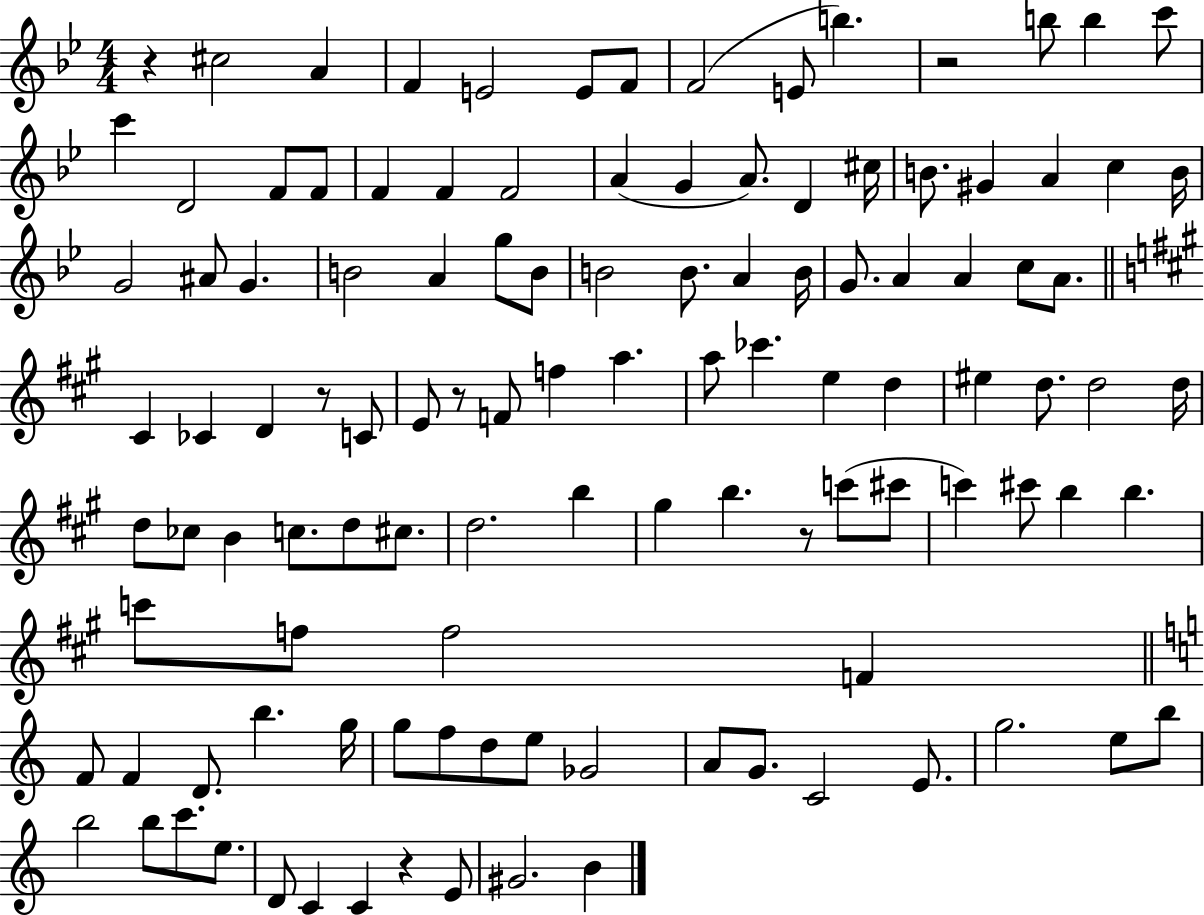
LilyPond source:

{
  \clef treble
  \numericTimeSignature
  \time 4/4
  \key bes \major
  r4 cis''2 a'4 | f'4 e'2 e'8 f'8 | f'2( e'8 b''4.) | r2 b''8 b''4 c'''8 | \break c'''4 d'2 f'8 f'8 | f'4 f'4 f'2 | a'4( g'4 a'8.) d'4 cis''16 | b'8. gis'4 a'4 c''4 b'16 | \break g'2 ais'8 g'4. | b'2 a'4 g''8 b'8 | b'2 b'8. a'4 b'16 | g'8. a'4 a'4 c''8 a'8. | \break \bar "||" \break \key a \major cis'4 ces'4 d'4 r8 c'8 | e'8 r8 f'8 f''4 a''4. | a''8 ces'''4. e''4 d''4 | eis''4 d''8. d''2 d''16 | \break d''8 ces''8 b'4 c''8. d''8 cis''8. | d''2. b''4 | gis''4 b''4. r8 c'''8( cis'''8 | c'''4) cis'''8 b''4 b''4. | \break c'''8 f''8 f''2 f'4 | \bar "||" \break \key c \major f'8 f'4 d'8. b''4. g''16 | g''8 f''8 d''8 e''8 ges'2 | a'8 g'8. c'2 e'8. | g''2. e''8 b''8 | \break b''2 b''8 c'''8. e''8. | d'8 c'4 c'4 r4 e'8 | gis'2. b'4 | \bar "|."
}